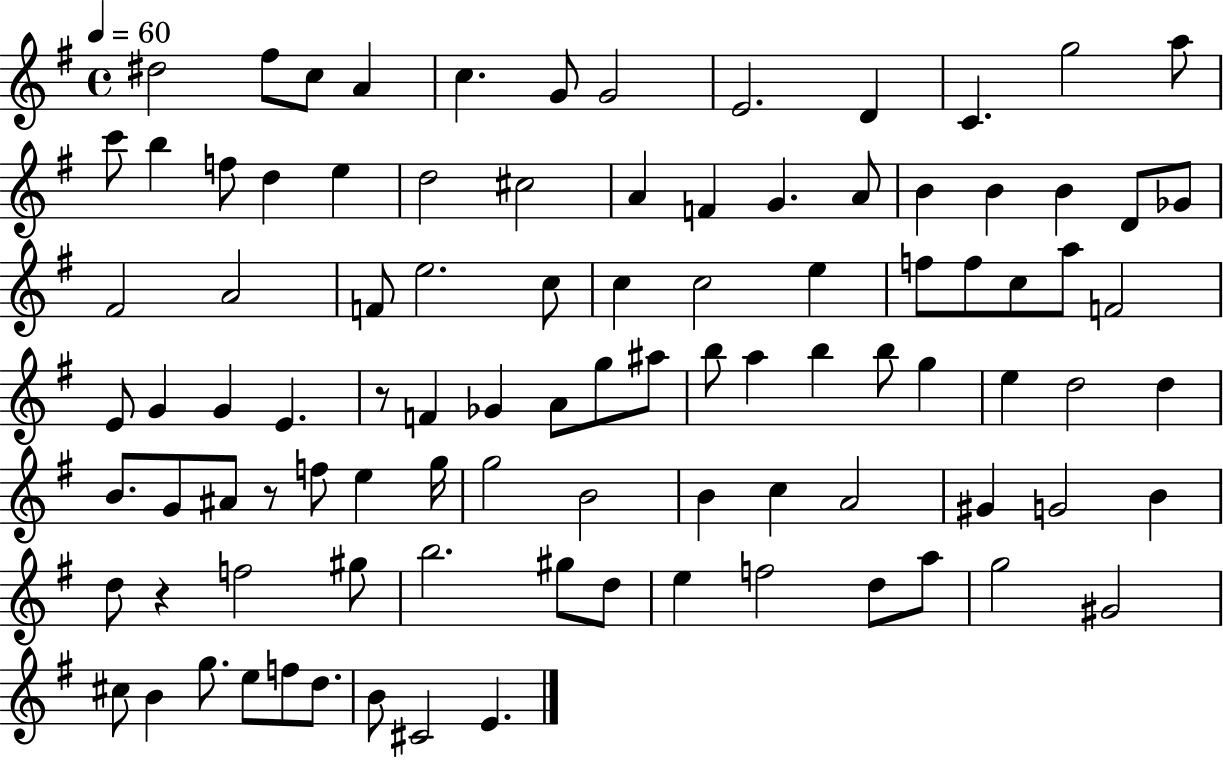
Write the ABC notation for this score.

X:1
T:
M:C
L:1/8
Q:1/4=60
K:G
^d4 f c A2 | c3 G G4 | E6 D2 | C3 g4 a |
c' b2 =f d2 e2 | d4 ^c4 | A2 =F2 G3 A | B2 B2 B2 D _G |
F4 A4 | =F e6 c | c2 c4 e2 | =f =f c a =F4 |
E G2 G2 E3 | z =F2 _G2 A =g ^a | b a2 b2 b g2 | e2 d4 d2 |
B3/2 G ^A z =f e2 g/2 | g4 B4 | B2 c2 A4 | ^G2 =G4 B2 |
d z2 =f4 ^g | b6 ^g d | e2 =f4 d a | g4 ^G4 |
^c B2 g3/2 e =f d3/2 | B ^C4 E3 |]